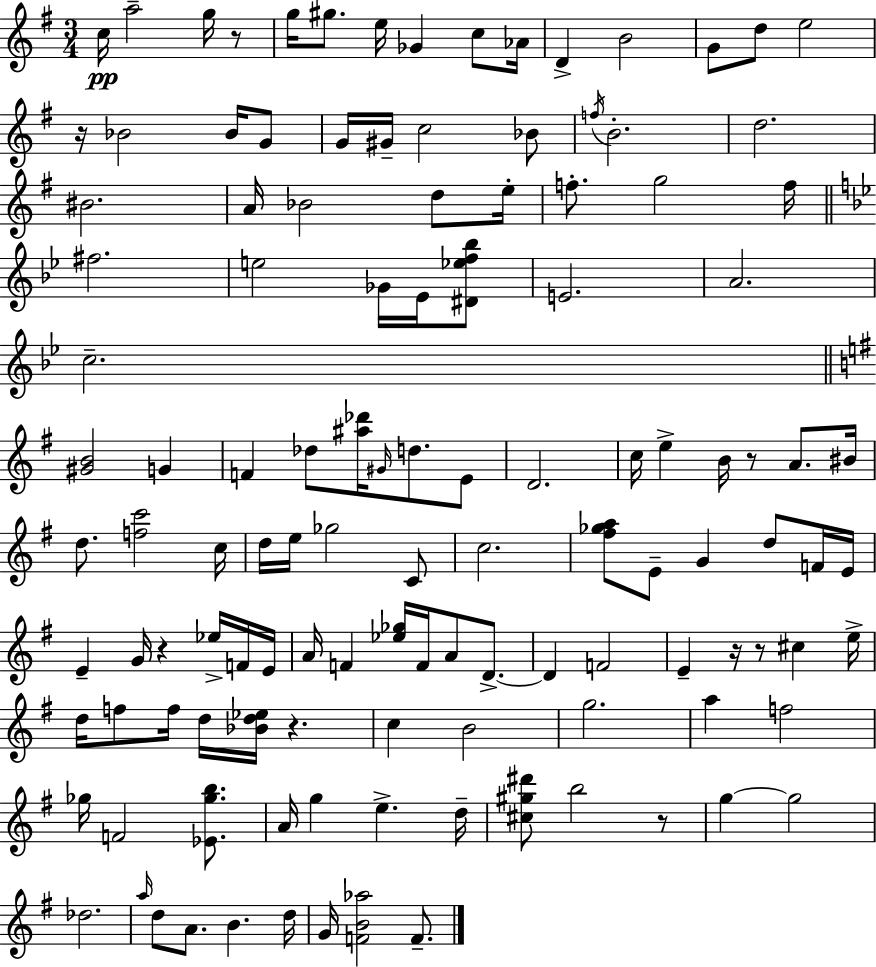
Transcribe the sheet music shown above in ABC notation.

X:1
T:
M:3/4
L:1/8
K:Em
!pp!c/2 !tenuto!a4 g/2 z | g/2 ^g3/2 e/2 _G2 c _A/2 | !accent!D2 B4 | G d e4 |
z/2 _B4 _B/2 G | G/2 !tenuto!^G/2 c4 _B | {/=f/2} .B6 | d6 |
^B6 | A/2 _B4 d .e/2 | .=f3/2 g4 =f/2 ||
K:Bb
^f6 | =e4 _G/2 _E/2 [^D_efb] | =E6 | A6 |
!tenuto!c6 ||
K:G
[^GB]4 =G2 | =F2 _d [^a_d']/2 {^G/2} =d3/2 E | D6 | c/2 !accent!e2 B/2 z A3/2 ^B/2 |
d3/2 [=fc']4 c/2 | d/2 e/2 _g4 C | c6 | [f_ga] !tenuto!E =G2 d =F/2 E/2 |
!tenuto!E2 G/2 z2 !accent!_e/2 =F/2 =E/2 | A/2 =F2 [_e_g]/2 =F/2 A !accent!D3/2- | D2 =F4 | !tenuto!E2 z/2 z ^c2 !accent!e/2 |
d/2 =f =f/2 d/2 [_Bd_e]/2 z3 | c2 B4 | g6 | a2 =f4 |
_g/2 =F4 [_E_gb]3/2 | A/2 g2 !accent!e3 !tenuto!d/2 | [^c^g^d'] b4 z | g2- g4 |
_d6 | {a/2} d A3/2 B3 d/2 | G/2 [=FB_a]4 !tenuto!=F3/2 |]